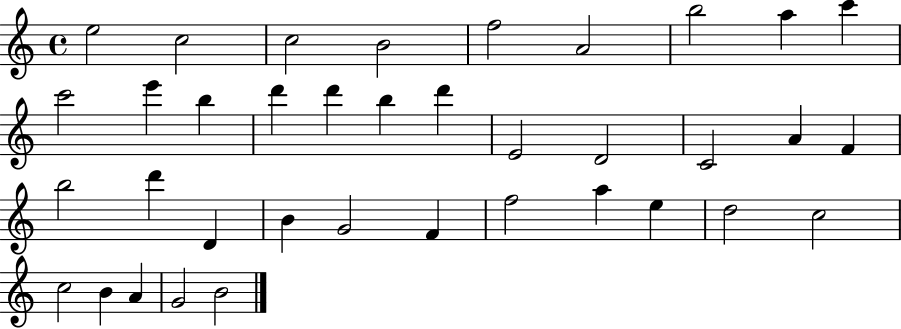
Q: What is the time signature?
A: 4/4